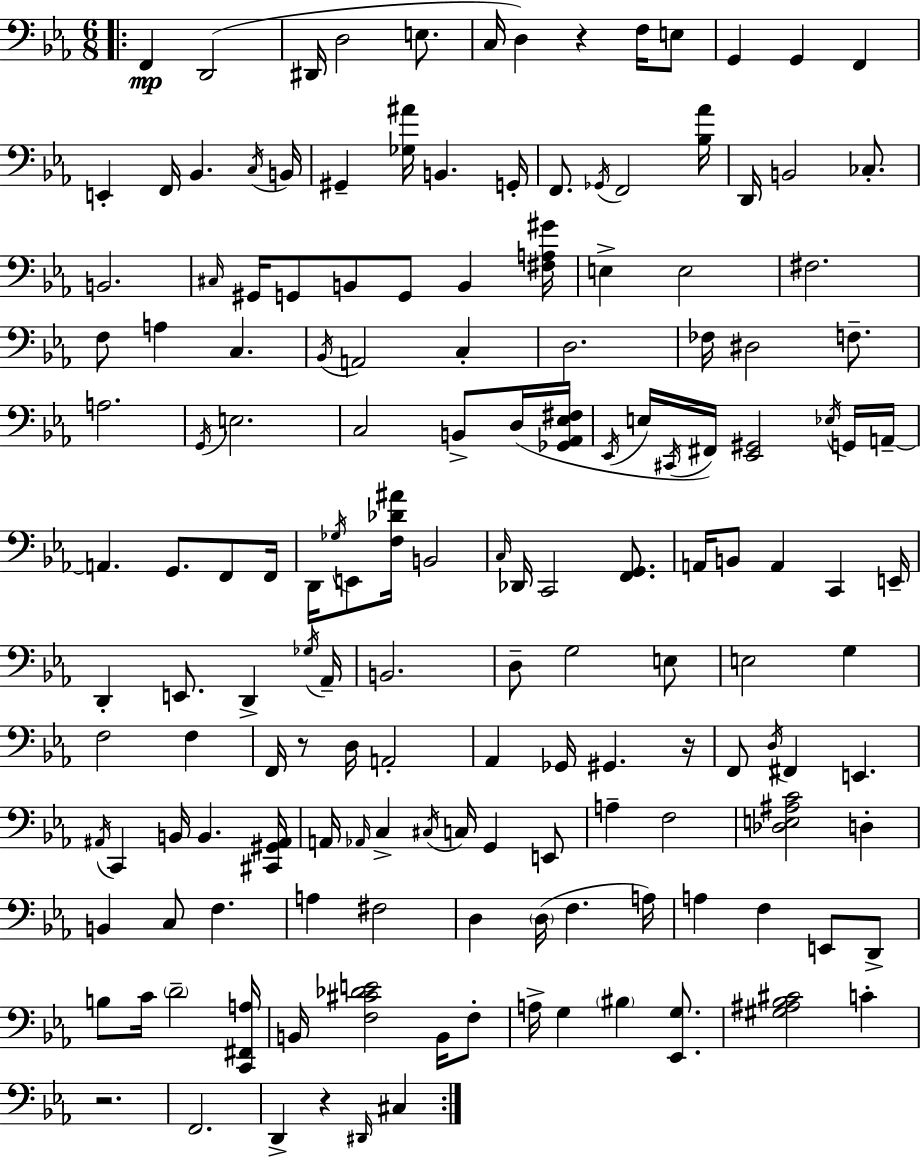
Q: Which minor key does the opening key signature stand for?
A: C minor